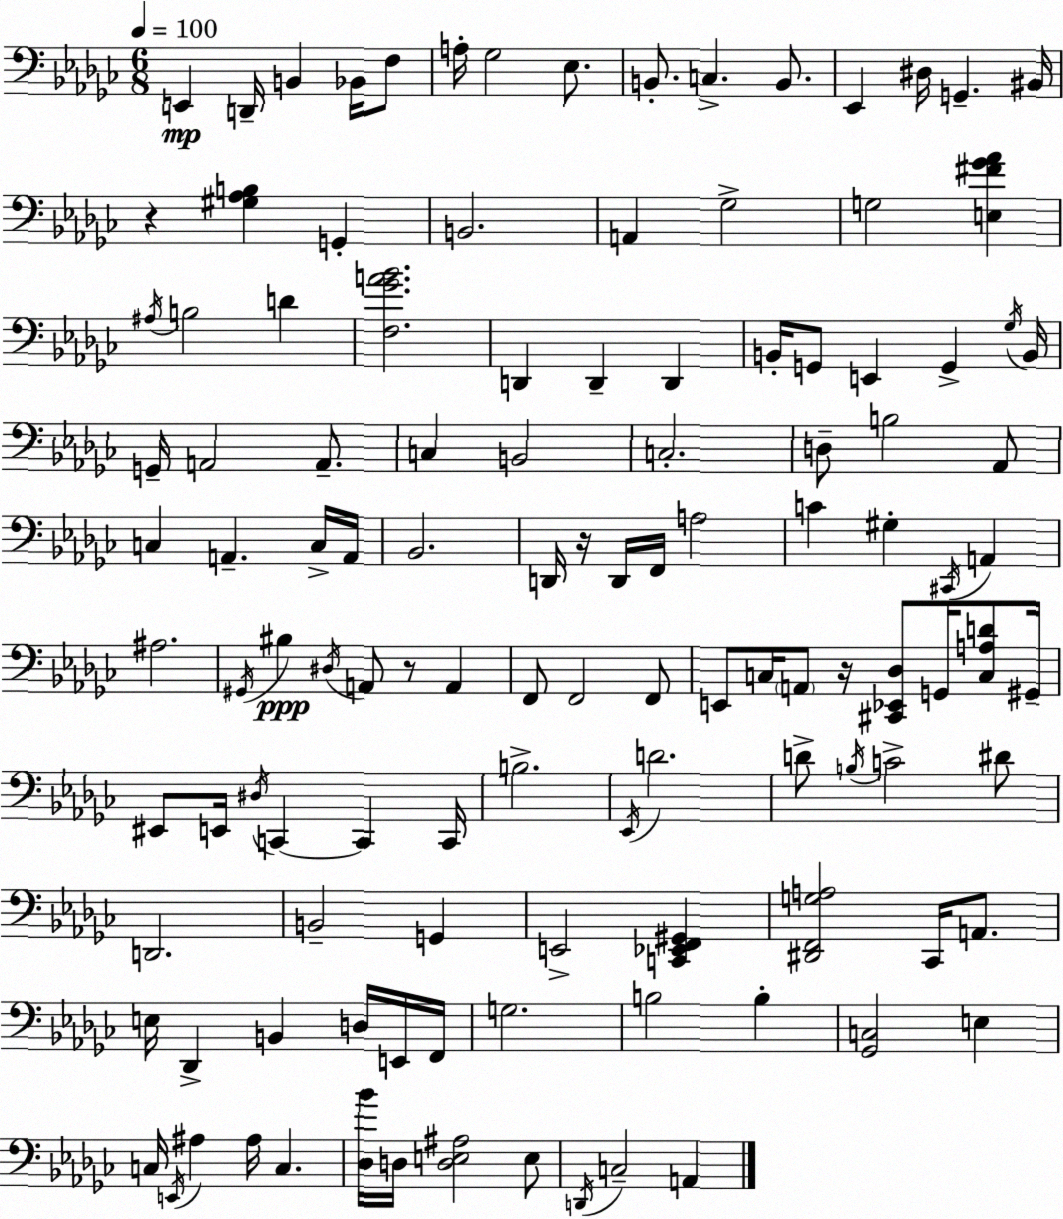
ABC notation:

X:1
T:
M:6/8
L:1/8
Q:1/4=100
K:Ebm clef=bass
!mp!=E,,2 !tenuto!=D,,/2 =B,,2 _B,,/2 F, | .=A,/2 G,4 E,3/2 | .=B,,3/2 !accent!=C,3 =B,,3/2 | E,,2 ^D,/2 !tenuto!=G,,3 ^B,,/2 |
z2 [^G,A,=B,]2 .=G,,2 | =B,,6 | =A,,2 !accent!G,4 | =G,4 [=E,^F_GA]2 |
{/^A,/2} =B,4 =D2 | [F,G=AB]6 | =D,,2 !tenuto!=D,,2 =D,,2 | .=B,,/2 =G,, =E,,2 !accent!=G,,2 {/_G,/2} =B,,/2 |
!tenuto!=G,,/2 =A,,4 !tenuto!=A,,3/2 | =C,2 =B,,4 | .=C,6 | !tenuto!=D, =B,4 A,, |
=C,2 !tenuto!=A,,3 !accent!=C,/2 =A,,/2 | B,,6 | =D,,/2 z/2 =D,,/2 F,,/2 =A,4 | =C2 .^G,2 {/^C,,/2} =A,,2 |
^A,6 | {/^G,,/2} !ppp!^B,2 {/^D,/2} =A,, z =A,,2 | F,, F,,4 F,, | =E,, =C,/2 =A,, z/2 [^C,,_E,,D,] =G,,/2 [=C,=A,=D] !tenuto!^G,,/2 |
^E,, =E,,/2 {/^D,/2} =C,,2- =C,,2 =C,,/2 | !accent!=B,6 | {/E,,/2} =D6 | !accent!=D {/=B,/2} !accent!=C4 ^D |
=D,,6 | !tenuto!=B,,4 =G,,2 | !accent!=E,,4 [=C,,_E,,F,,^G,,]2 | [^D,,F,,=G,=A,]4 C,,/2 =A,,3/2 |
=E,/2 !accent!D,,2 =B,,2 =D,/2 =E,,/2 F,,/2 | =G,6 | =B,4 .=B,2 | [G,,=C,]4 =E,2 |
=C,/2 {/=E,,/2} ^A,2 ^A,/2 =C,3 | [D,B]/2 =D,/2 [=D,=E,^A,]4 =E, | {/=D,,/2} !tenuto!=C,4 =A,,2 |]